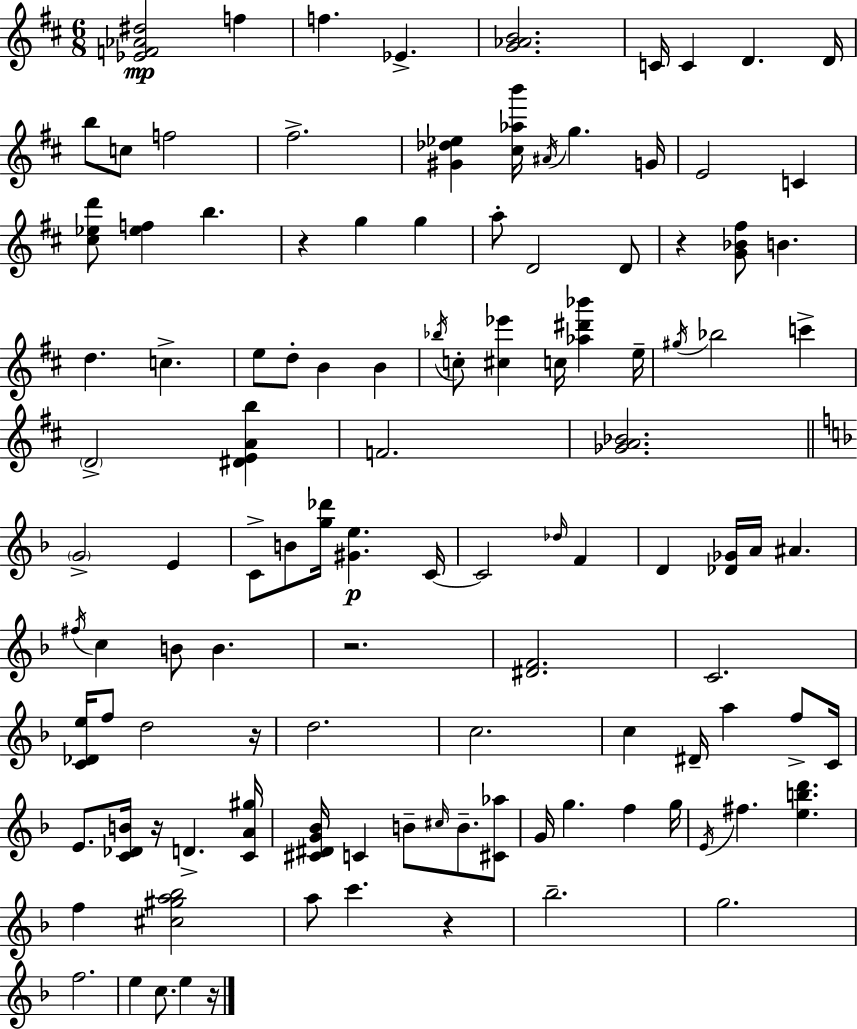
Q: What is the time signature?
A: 6/8